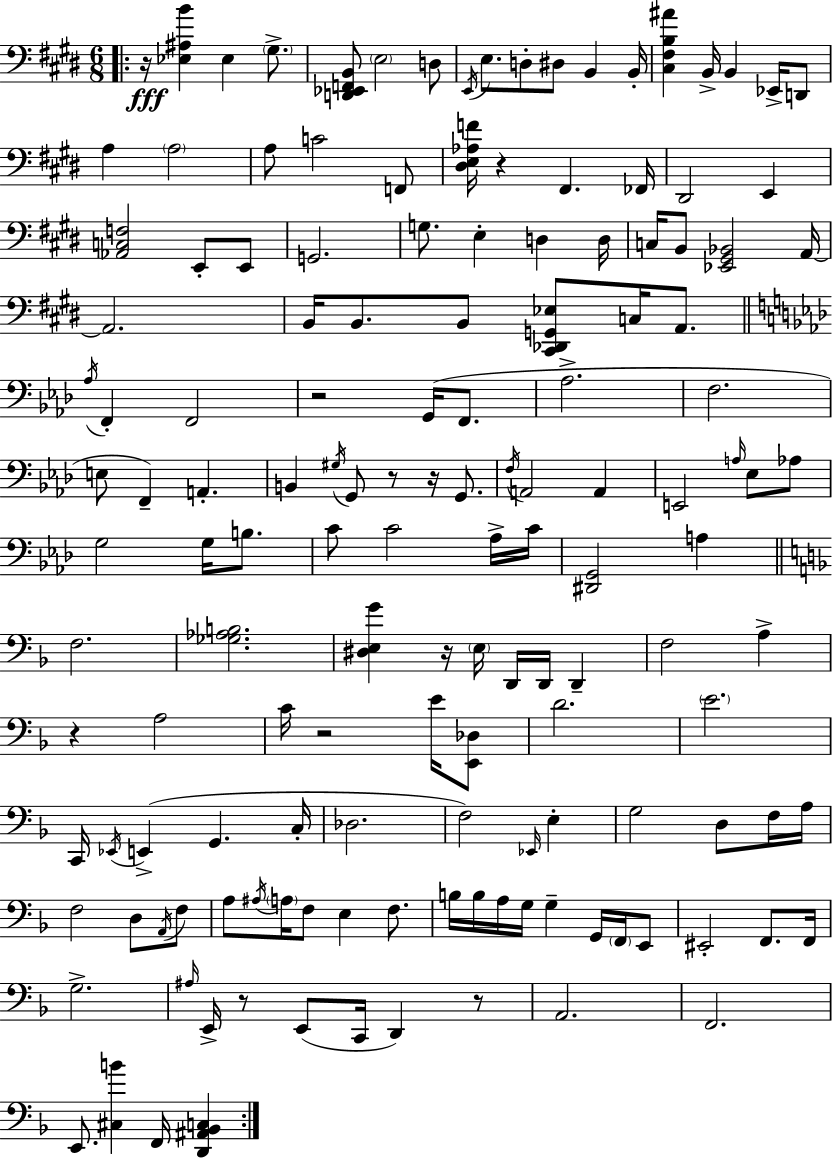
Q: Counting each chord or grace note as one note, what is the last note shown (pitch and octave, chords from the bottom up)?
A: [D2,A#2,Bb2,C3]